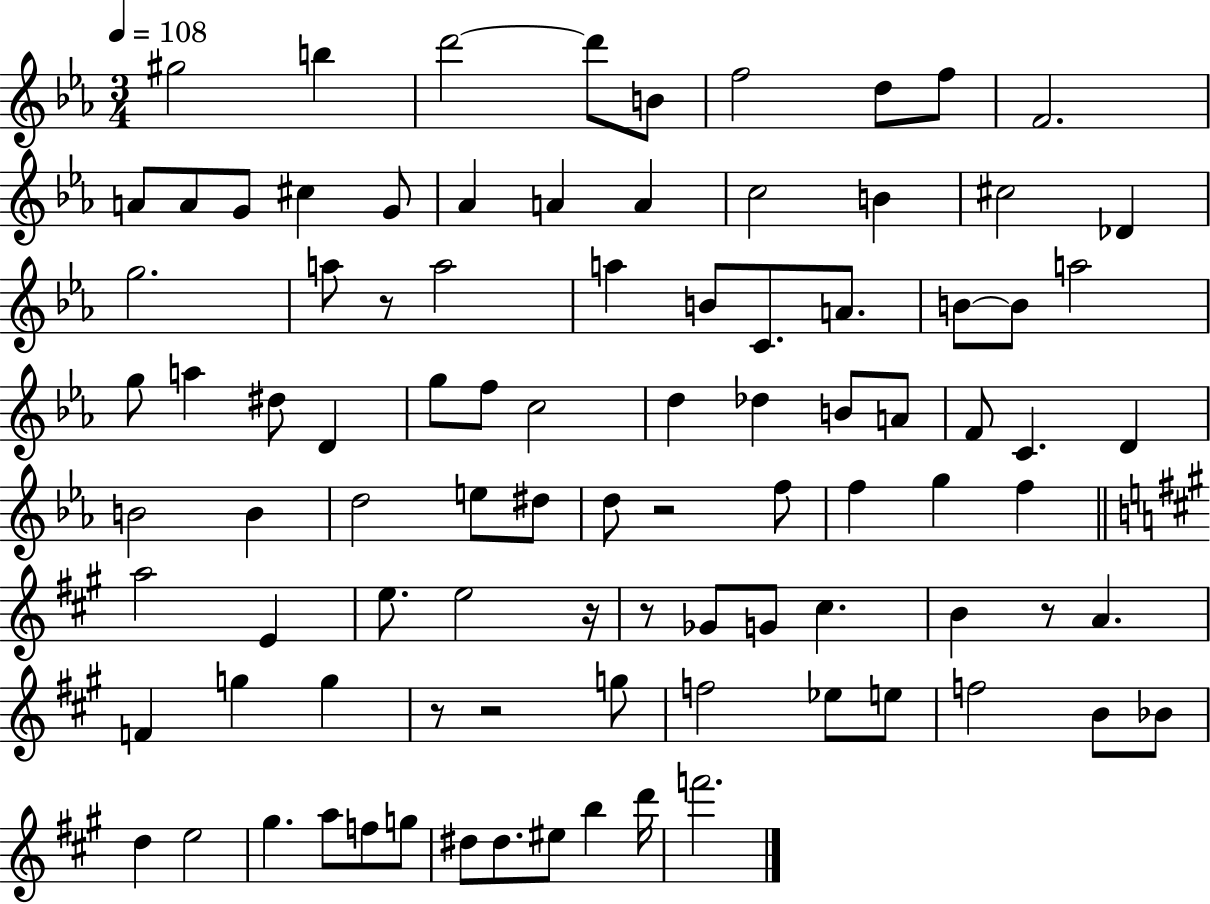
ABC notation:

X:1
T:
M:3/4
L:1/8
Q:1/4=108
K:Eb
^g4 =b2 | d'4- d' =B | f4 d f | F6 |
=A =A G ^c2 G | A2 =A2 =A2 | c4 =B2 | ^c4 _D2 |
g6 | =a z =a4 | =a2 =B C3/2 =A3/2 | =B- =B =a4 |
g =a2 ^d =D2 | g f c4 | d2 _d2 =B =A | F C3 D2 |
=B4 =B2 | d4 =e ^d | d z4 f | f2 g2 f2 ||
K:A
a4 E2 | e3/2 e4 z/2 | z _G =G c3 | B2 z A3 |
=F2 =g2 =g2 | z z4 =g | =f4 _e =e | =f4 B _B |
d2 e4 | g3 a =f =g | ^d ^d3/2 ^e b2 =d'/2 | =f'6 |]